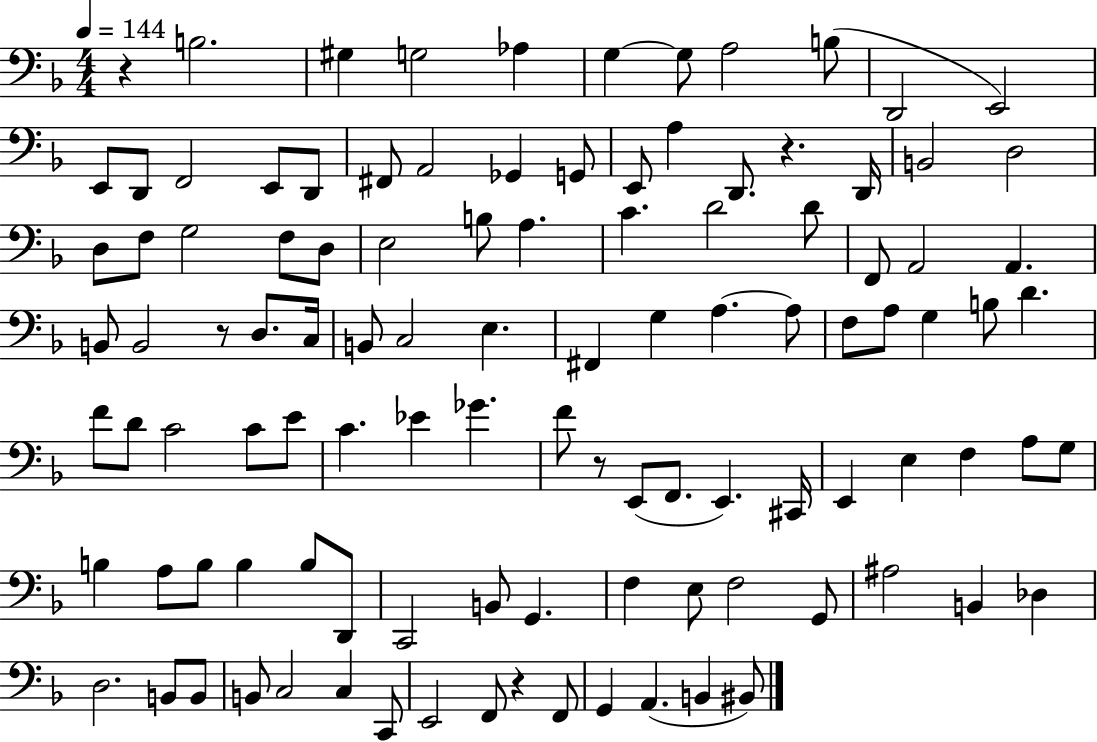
{
  \clef bass
  \numericTimeSignature
  \time 4/4
  \key f \major
  \tempo 4 = 144
  r4 b2. | gis4 g2 aes4 | g4~ g8 a2 b8( | d,2 e,2) | \break e,8 d,8 f,2 e,8 d,8 | fis,8 a,2 ges,4 g,8 | e,8 a4 d,8. r4. d,16 | b,2 d2 | \break d8 f8 g2 f8 d8 | e2 b8 a4. | c'4. d'2 d'8 | f,8 a,2 a,4. | \break b,8 b,2 r8 d8. c16 | b,8 c2 e4. | fis,4 g4 a4.~ a8 | f8 a8 g4 b8 d'4. | \break f'8 d'8 c'2 c'8 e'8 | c'4. ees'4 ges'4. | f'8 r8 e,8( f,8. e,4.) cis,16 | e,4 e4 f4 a8 g8 | \break b4 a8 b8 b4 b8 d,8 | c,2 b,8 g,4. | f4 e8 f2 g,8 | ais2 b,4 des4 | \break d2. b,8 b,8 | b,8 c2 c4 c,8 | e,2 f,8 r4 f,8 | g,4 a,4.( b,4 bis,8) | \break \bar "|."
}